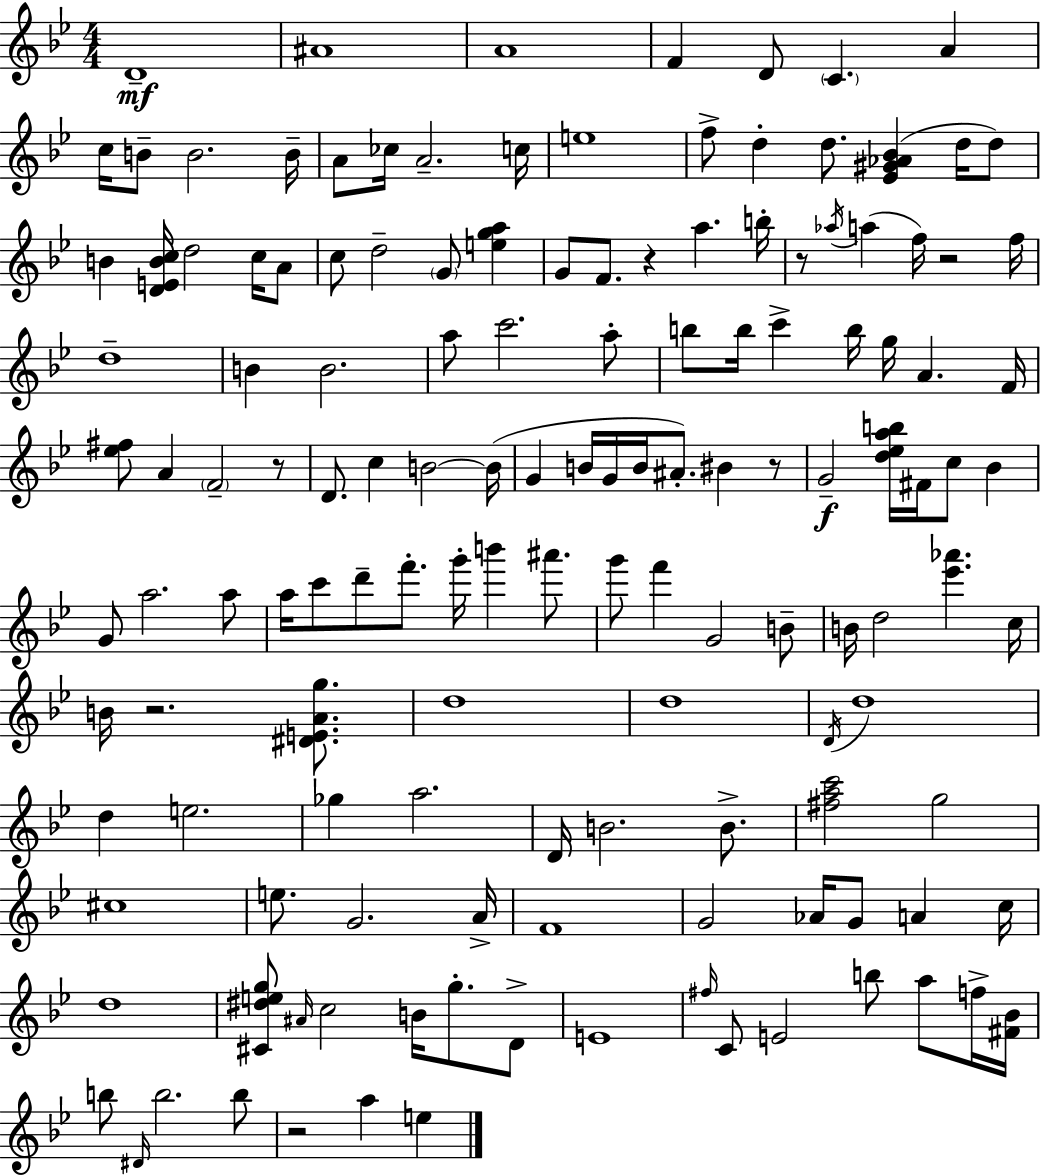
{
  \clef treble
  \numericTimeSignature
  \time 4/4
  \key bes \major
  d'1--\mf | ais'1 | a'1 | f'4 d'8 \parenthesize c'4. a'4 | \break c''16 b'8-- b'2. b'16-- | a'8 ces''16 a'2.-- c''16 | e''1 | f''8-> d''4-. d''8. <ees' gis' aes' bes'>4( d''16 d''8) | \break b'4 <d' e' b' c''>16 d''2 c''16 a'8 | c''8 d''2-- \parenthesize g'8 <e'' g'' a''>4 | g'8 f'8. r4 a''4. b''16-. | r8 \acciaccatura { aes''16 }( a''4 f''16) r2 f''16 | \break d''1-- | b'4 b'2. | a''8 c'''2. a''8-. | b''8 b''16 c'''4-> b''16 g''16 a'4. f'16 | \break <ees'' fis''>8 a'4 \parenthesize f'2-- r8 | d'8. c''4 b'2~ b'16( | g'4 b'16 g'16 b'16 ais'8.-.) bis'4 r8 | g'2--\f <d'' ees'' a'' b''>16 fis'16 c''8 bes'4 | \break g'8 a''2. a''8 | a''16 c'''8 d'''8-- f'''8.-. g'''16-. b'''4 ais'''8. | g'''8 f'''4 g'2 b'8-- | b'16 d''2 <ees''' aes'''>4. c''16 | \break b'16 r2. <dis' e' a' g''>8. | d''1 | d''1 | \acciaccatura { d'16 } d''1 | \break d''4 e''2. | ges''4 a''2. | d'16 b'2. b'8.-> | <fis'' a'' c'''>2 g''2 | \break cis''1 | e''8. g'2. a'16-> | f'1 | g'2 aes'16 g'8 a'4 c''16 | \break d''1 | <cis' dis'' e'' g''>8 \grace { ais'16 } c''2 b'16 g''8.-. d'8-> | e'1 | \grace { fis''16 } c'8 e'2 b''8 a''8 f''16-> <fis' bes'>16 | \break b''8 \grace { dis'16 } b''2. b''8 | r2 a''4 e''4 | \bar "|."
}